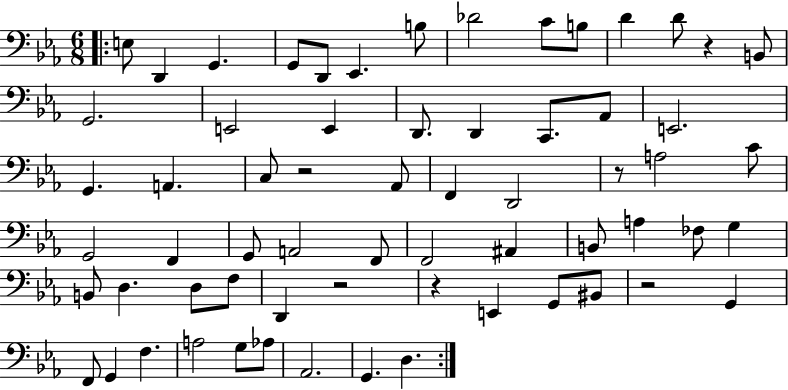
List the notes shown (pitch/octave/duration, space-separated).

E3/e D2/q G2/q. G2/e D2/e Eb2/q. B3/e Db4/h C4/e B3/e D4/q D4/e R/q B2/e G2/h. E2/h E2/q D2/e. D2/q C2/e. Ab2/e E2/h. G2/q. A2/q. C3/e R/h Ab2/e F2/q D2/h R/e A3/h C4/e G2/h F2/q G2/e A2/h F2/e F2/h A#2/q B2/e A3/q Fb3/e G3/q B2/e D3/q. D3/e F3/e D2/q R/h R/q E2/q G2/e B#2/e R/h G2/q F2/e G2/q F3/q. A3/h G3/e Ab3/e Ab2/h. G2/q. D3/q.